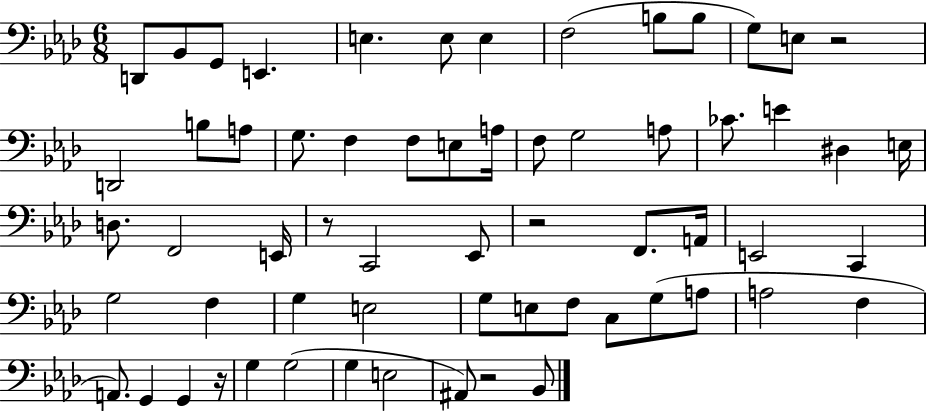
D2/e Bb2/e G2/e E2/q. E3/q. E3/e E3/q F3/h B3/e B3/e G3/e E3/e R/h D2/h B3/e A3/e G3/e. F3/q F3/e E3/e A3/s F3/e G3/h A3/e Cb4/e. E4/q D#3/q E3/s D3/e. F2/h E2/s R/e C2/h Eb2/e R/h F2/e. A2/s E2/h C2/q G3/h F3/q G3/q E3/h G3/e E3/e F3/e C3/e G3/e A3/e A3/h F3/q A2/e. G2/q G2/q R/s G3/q G3/h G3/q E3/h A#2/e R/h Bb2/e